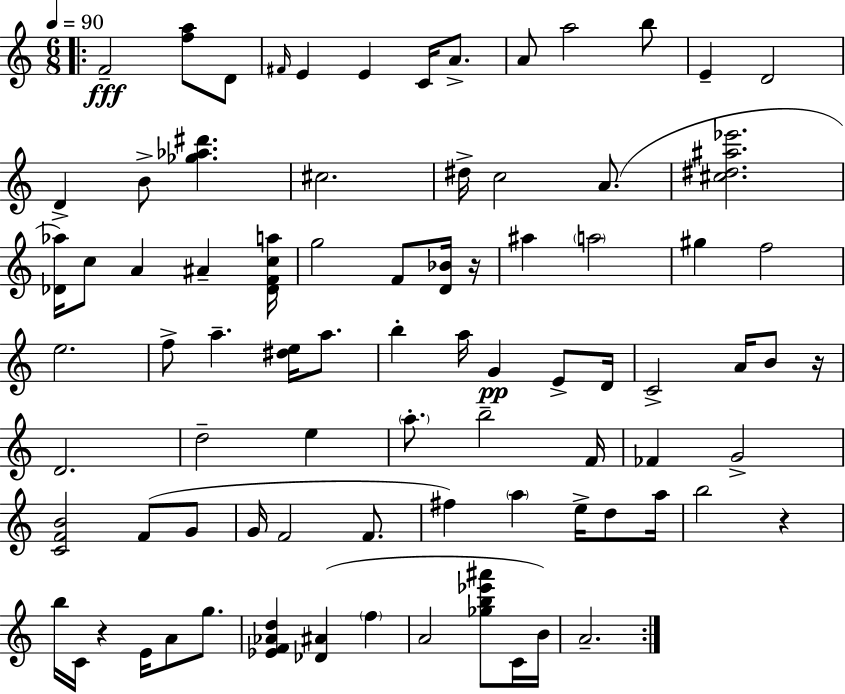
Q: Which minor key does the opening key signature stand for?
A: A minor